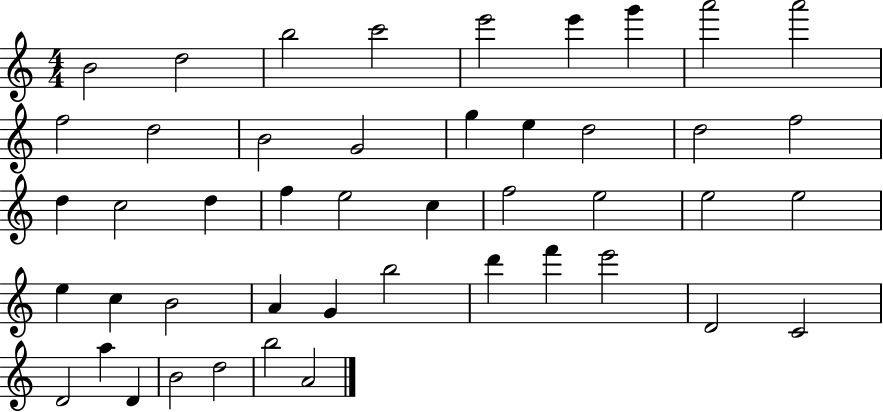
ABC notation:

X:1
T:
M:4/4
L:1/8
K:C
B4 d4 | b4 c'4 | e'4 e'2 g'2 | a'4 a'4 |
f4 d4 | B4 G4 | g2 e2 d4 | d4 f4 |
d2 c4 d2 | f2 e4 c2 | f4 e4 | e4 e4 |
e2 c2 B4 | A2 G2 b4 | d'2 f'2 e'4 | D4 C4 |
D4 a2 D2 | B4 d4 | b4 A4 |]